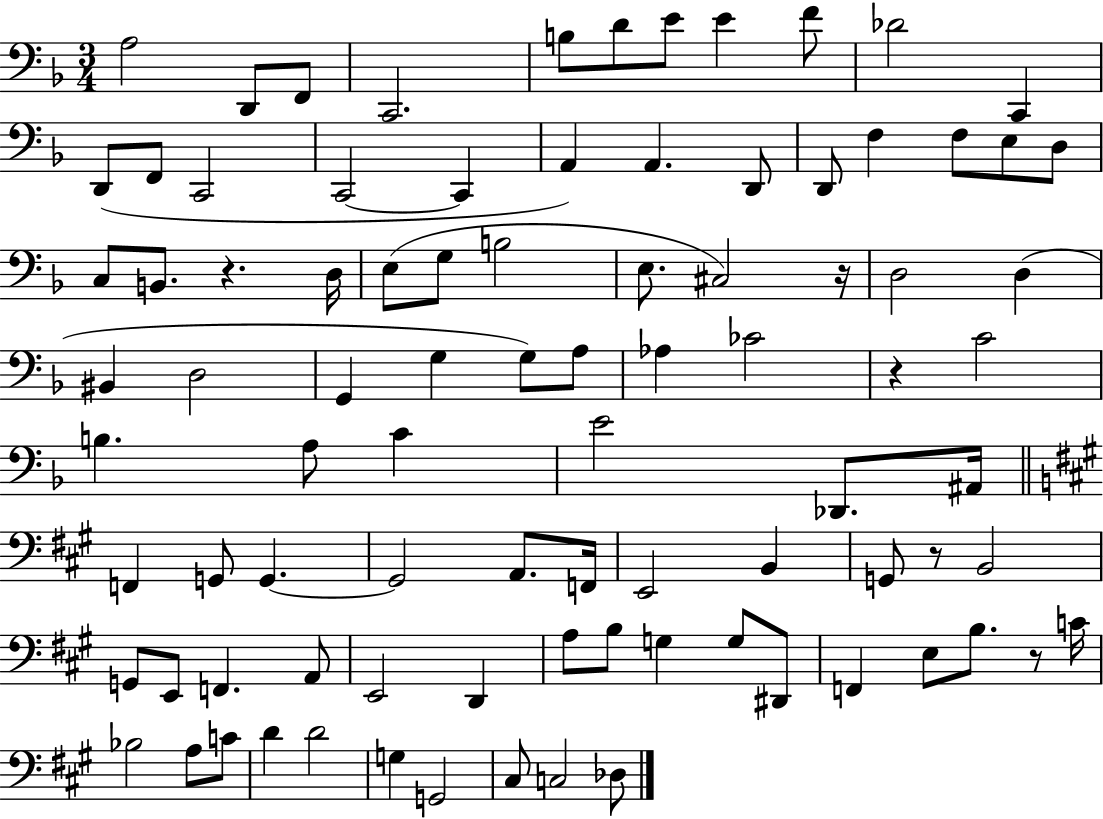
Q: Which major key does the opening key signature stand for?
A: F major